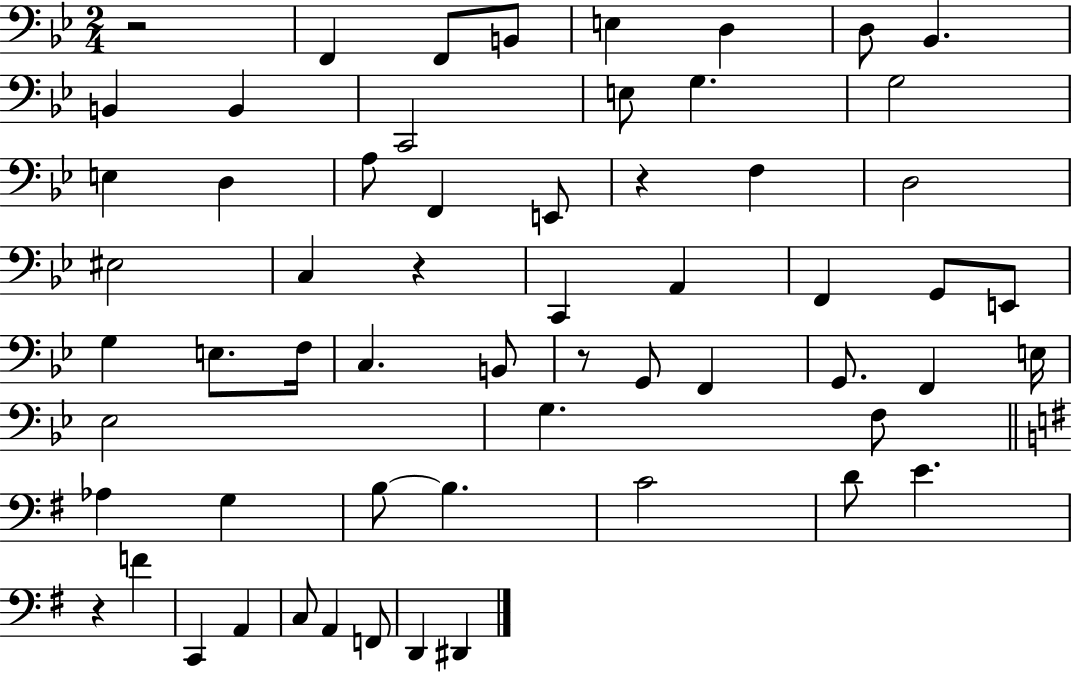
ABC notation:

X:1
T:
M:2/4
L:1/8
K:Bb clef=bass
z4 | F,,2 F,, =B,, | =E,2 D,2 | D, B,,3 |
=B,,2 =B,,2 | C,,4 | =E, G,3 | G,4 |
=E,2 D,2 | A, F,,2 =E,, | z2 F,2 | D,4 |
^E,4 | C,2 z2 | C,,2 A,,2 | F,,2 G,, =E,, |
G,2 =E,3/2 F,/2 | C,3 =B,, | z G,, F,,2 | G,,3/2 F,,2 =E,/2 |
E,4 | G,3 F, ||
K:G clef=bass
_A,2 G,2 | B,- B,3 | C4 | D E3 |
z2 =F2 | C,,2 A,,2 | C, A,,2 =F,, | D,,2 ^D,,2 |]